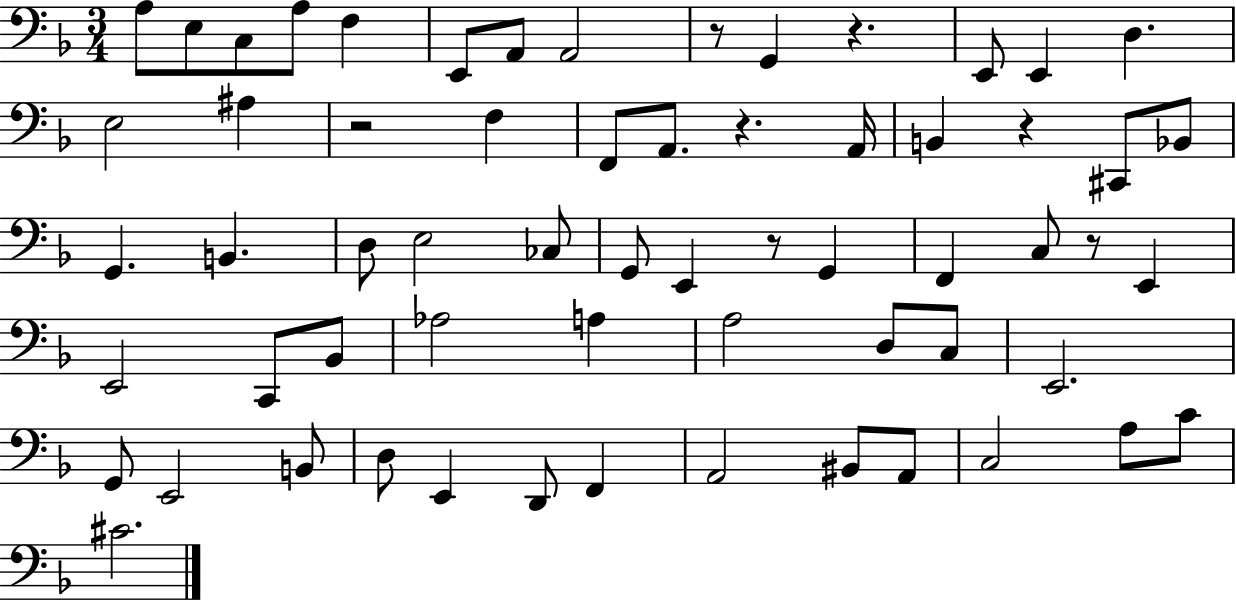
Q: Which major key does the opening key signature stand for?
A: F major